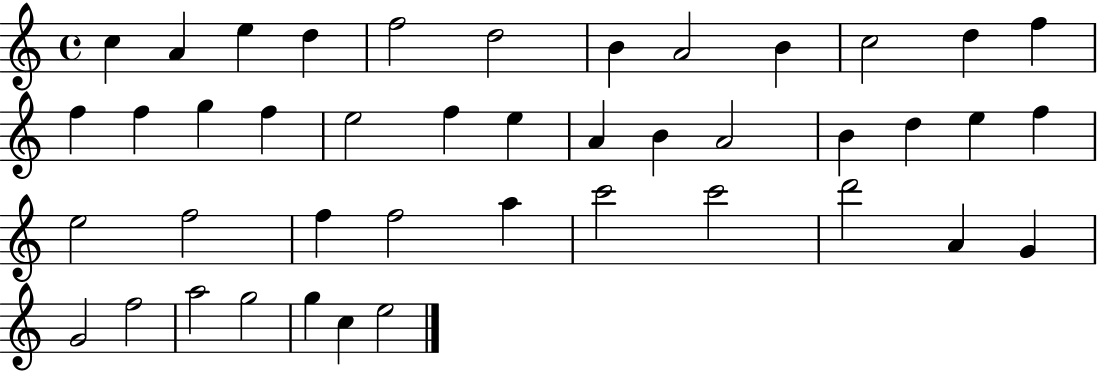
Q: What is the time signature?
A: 4/4